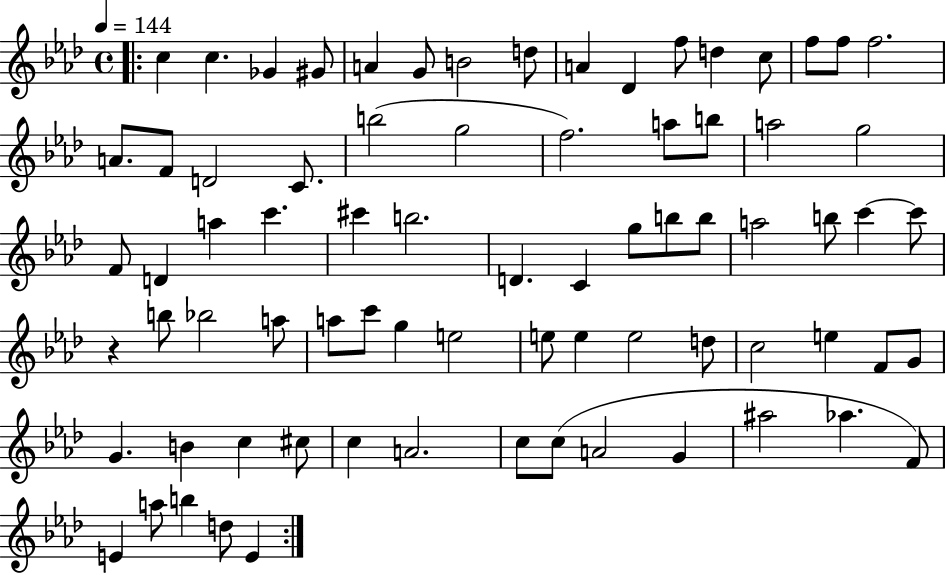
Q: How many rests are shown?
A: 1